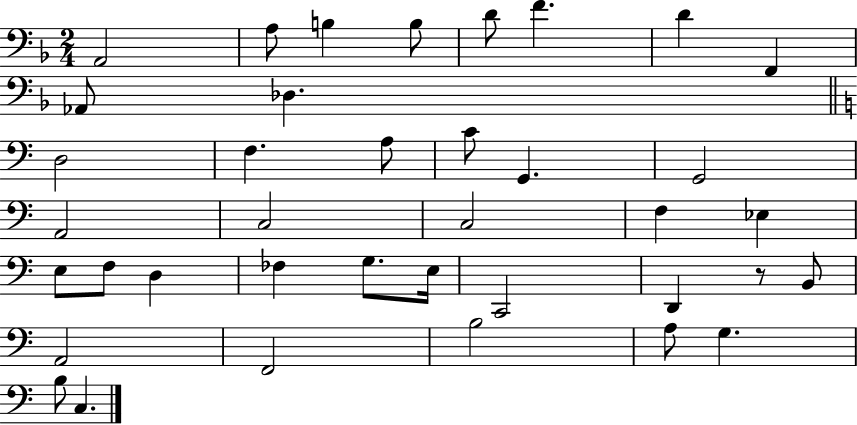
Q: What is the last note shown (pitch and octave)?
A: C3